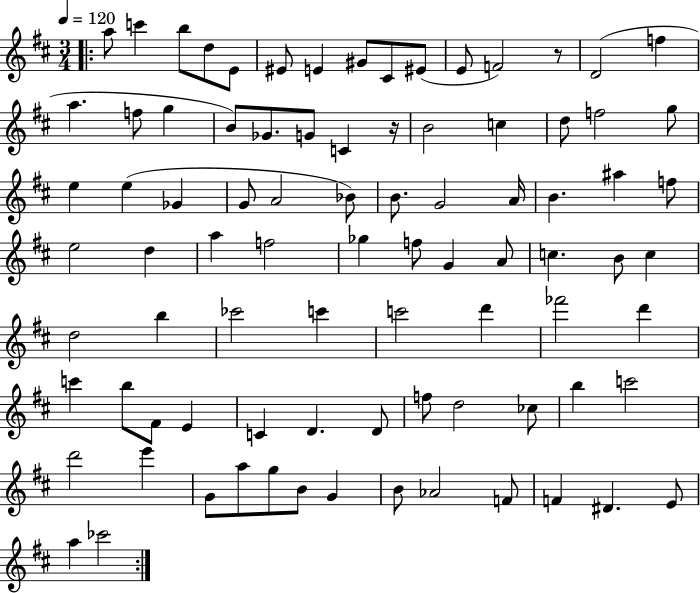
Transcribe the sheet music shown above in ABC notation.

X:1
T:
M:3/4
L:1/8
Q:1/4=120
K:D
|: a =c'2 b d E | ^E =E2 ^G C (^E | E =F4) z | (D4 =f2 |
a3 =f g2 | B) _G3/2 =G =C2 z/2 | B4 =c2 | d =f4 g |
e2 (e2 _G2 | G A4 _B) | B3/2 G4 A/2 | B3 ^a2 =f |
e4 d2 | a2 =f4 | _g2 =f =G2 A | =c3 B =c2 |
d4 b2 | _c'4 =c'2 | =c'4 d'2 | _f'4 d'2 |
=c'2 b F E2 | =C2 D3 D | =f d4 _c | b2 =c'4 |
d'4 e'2 | G a g B G2 | B _A4 =F | =F2 ^D3 E |
a2 _c'4 :|